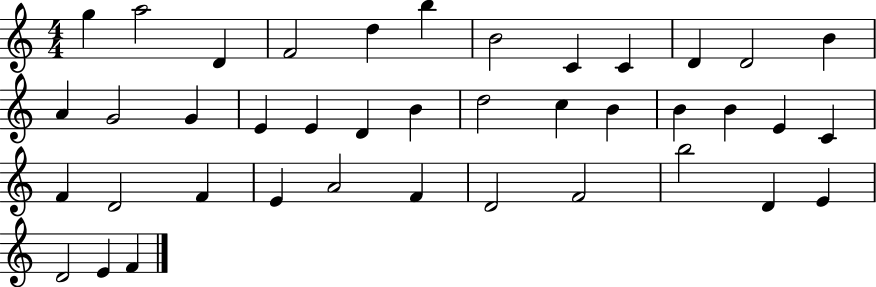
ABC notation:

X:1
T:
M:4/4
L:1/8
K:C
g2 a4 D2 | F4 d2 b2 | B4 C2 C2 | D2 D4 B2 |
A2 G4 G2 | E2 E2 D2 B2 | d4 c2 B2 | B2 B2 E2 C2 |
F2 D4 F2 | E2 A4 F2 | D4 F4 | b4 D2 E2 |
D4 E2 F2 |]